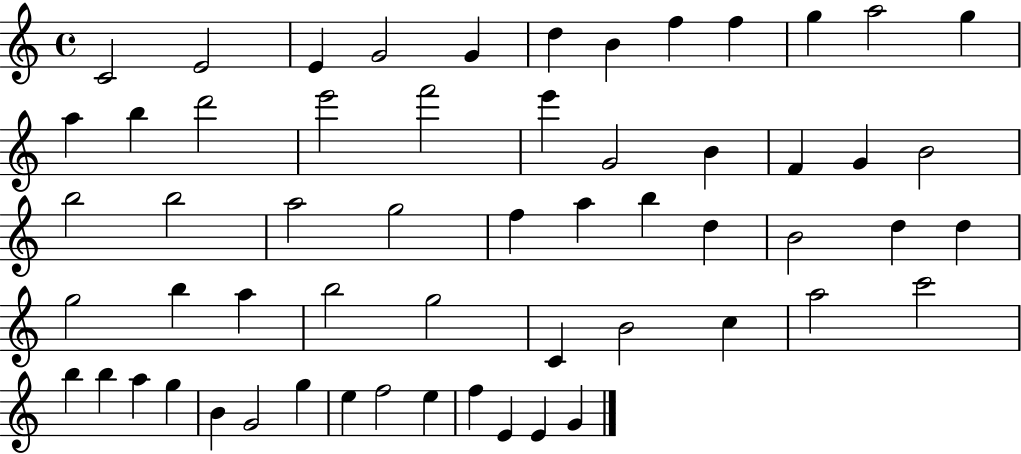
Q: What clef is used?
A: treble